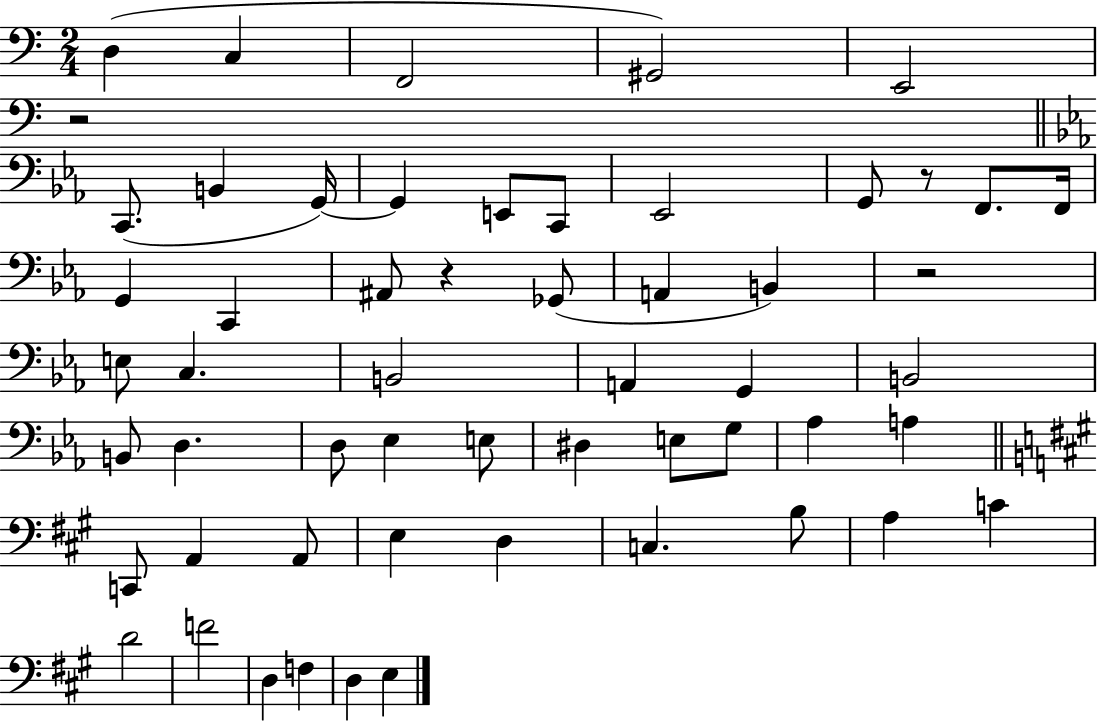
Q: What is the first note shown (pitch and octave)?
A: D3